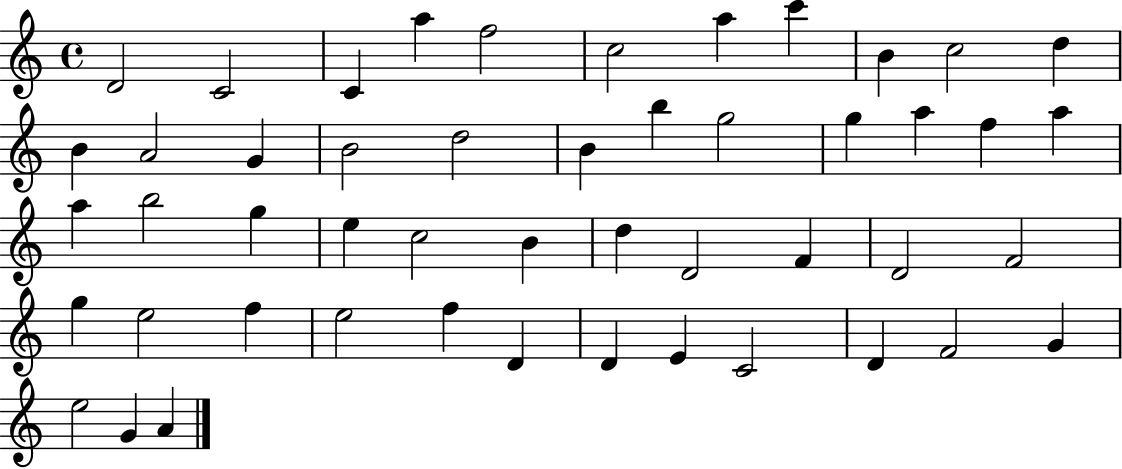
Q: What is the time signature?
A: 4/4